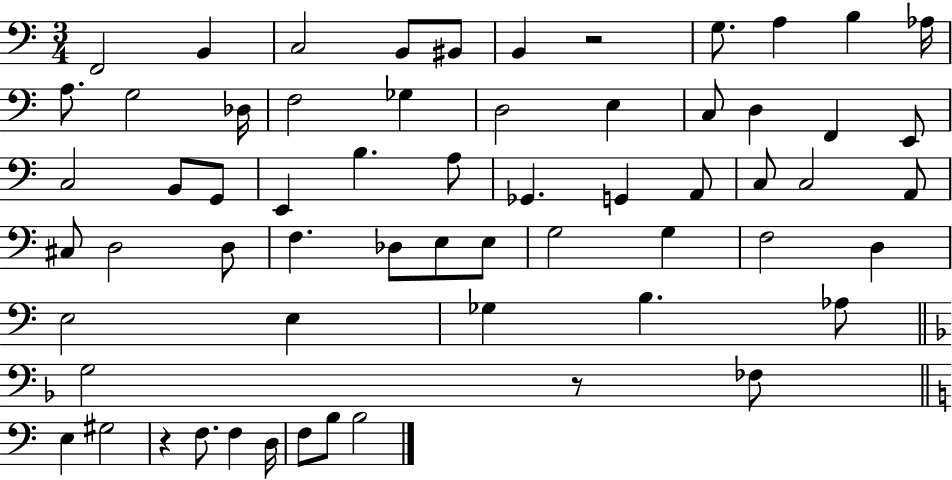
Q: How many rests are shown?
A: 3